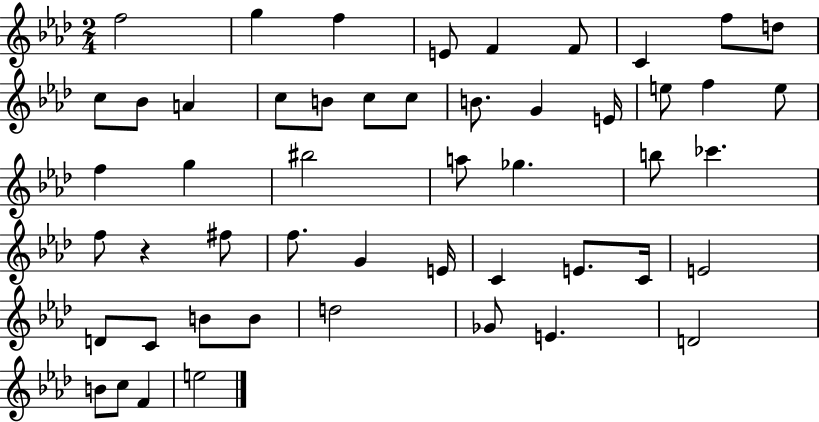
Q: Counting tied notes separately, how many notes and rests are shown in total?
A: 51